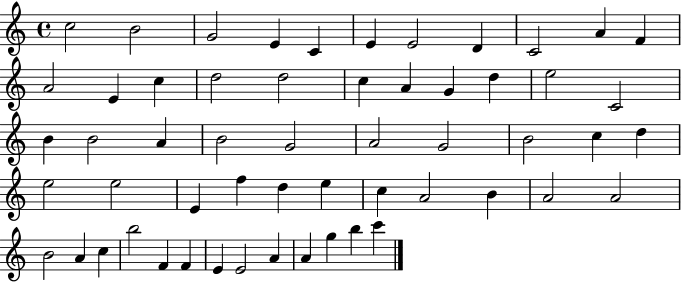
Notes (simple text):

C5/h B4/h G4/h E4/q C4/q E4/q E4/h D4/q C4/h A4/q F4/q A4/h E4/q C5/q D5/h D5/h C5/q A4/q G4/q D5/q E5/h C4/h B4/q B4/h A4/q B4/h G4/h A4/h G4/h B4/h C5/q D5/q E5/h E5/h E4/q F5/q D5/q E5/q C5/q A4/h B4/q A4/h A4/h B4/h A4/q C5/q B5/h F4/q F4/q E4/q E4/h A4/q A4/q G5/q B5/q C6/q